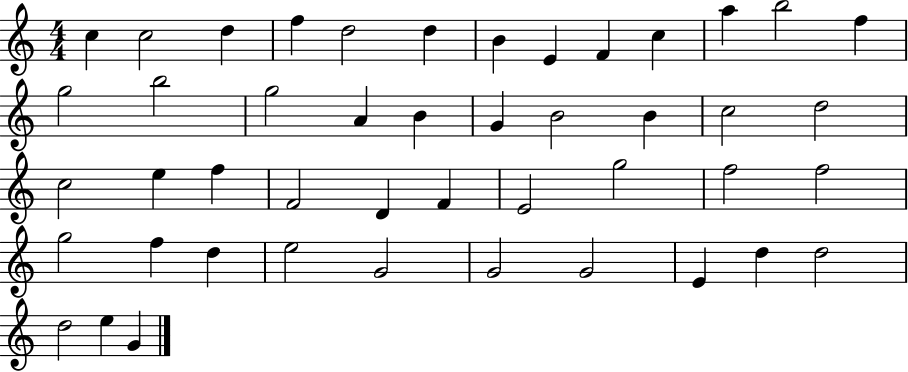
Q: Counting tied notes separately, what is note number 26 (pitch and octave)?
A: F5